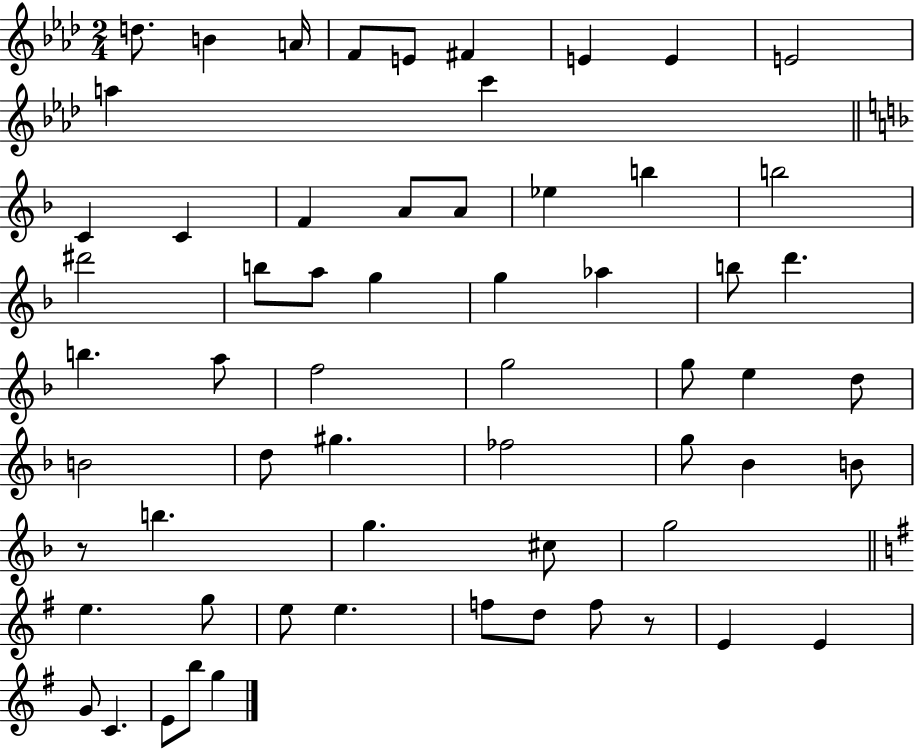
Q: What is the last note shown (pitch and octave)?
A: G5